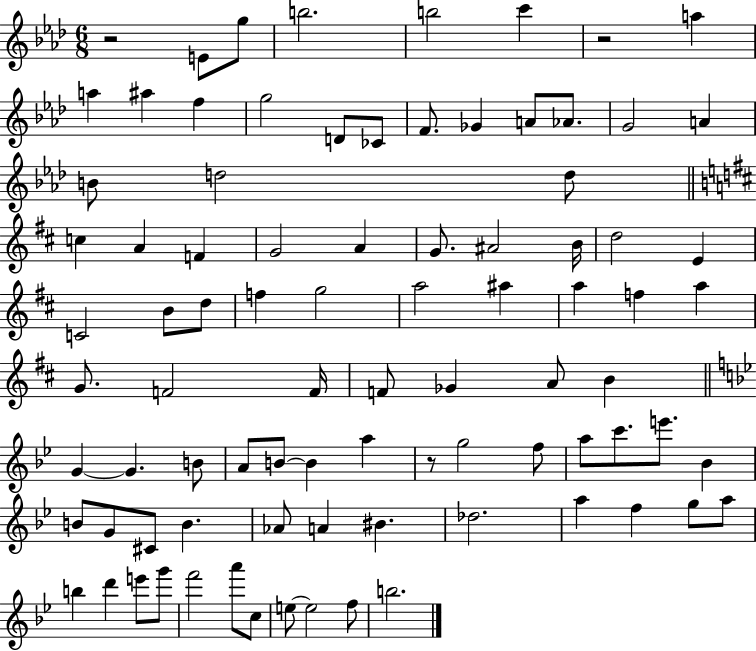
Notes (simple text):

R/h E4/e G5/e B5/h. B5/h C6/q R/h A5/q A5/q A#5/q F5/q G5/h D4/e Cb4/e F4/e. Gb4/q A4/e Ab4/e. G4/h A4/q B4/e D5/h D5/e C5/q A4/q F4/q G4/h A4/q G4/e. A#4/h B4/s D5/h E4/q C4/h B4/e D5/e F5/q G5/h A5/h A#5/q A5/q F5/q A5/q G4/e. F4/h F4/s F4/e Gb4/q A4/e B4/q G4/q G4/q. B4/e A4/e B4/e B4/q A5/q R/e G5/h F5/e A5/e C6/e. E6/e. Bb4/q B4/e G4/e C#4/e B4/q. Ab4/e A4/q B#4/q. Db5/h. A5/q F5/q G5/e A5/e B5/q D6/q E6/e G6/e F6/h A6/e C5/e E5/e E5/h F5/e B5/h.